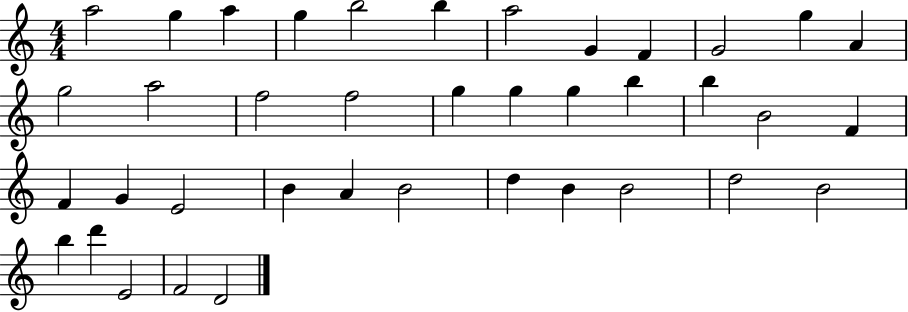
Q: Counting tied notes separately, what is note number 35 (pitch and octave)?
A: B5